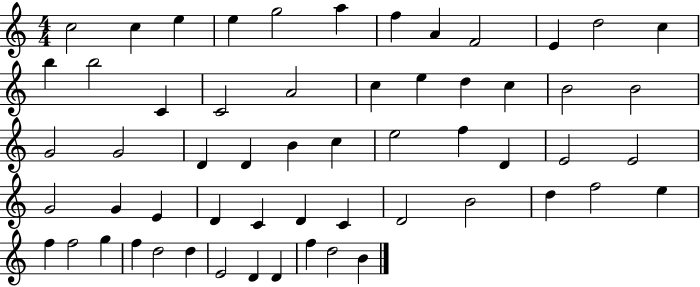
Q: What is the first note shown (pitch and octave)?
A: C5